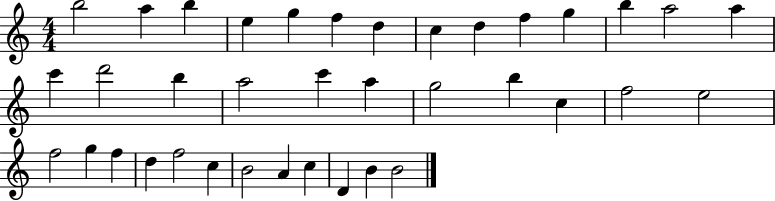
{
  \clef treble
  \numericTimeSignature
  \time 4/4
  \key c \major
  b''2 a''4 b''4 | e''4 g''4 f''4 d''4 | c''4 d''4 f''4 g''4 | b''4 a''2 a''4 | \break c'''4 d'''2 b''4 | a''2 c'''4 a''4 | g''2 b''4 c''4 | f''2 e''2 | \break f''2 g''4 f''4 | d''4 f''2 c''4 | b'2 a'4 c''4 | d'4 b'4 b'2 | \break \bar "|."
}